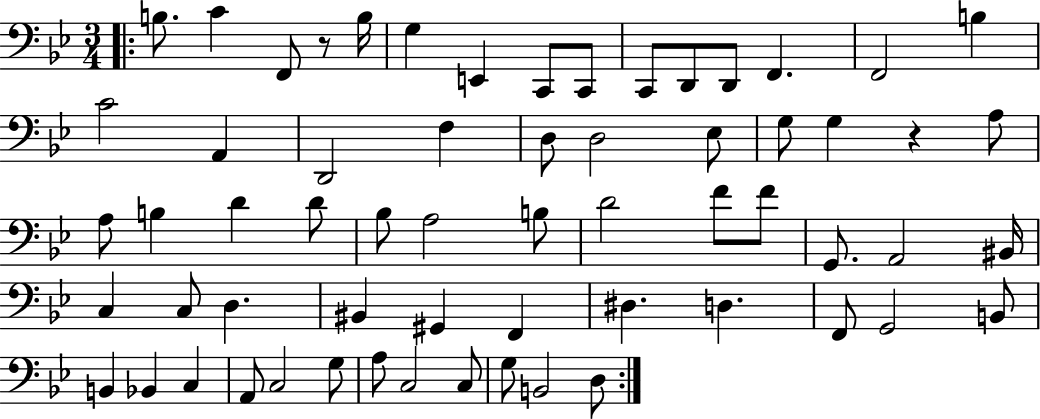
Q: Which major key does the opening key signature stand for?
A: Bb major